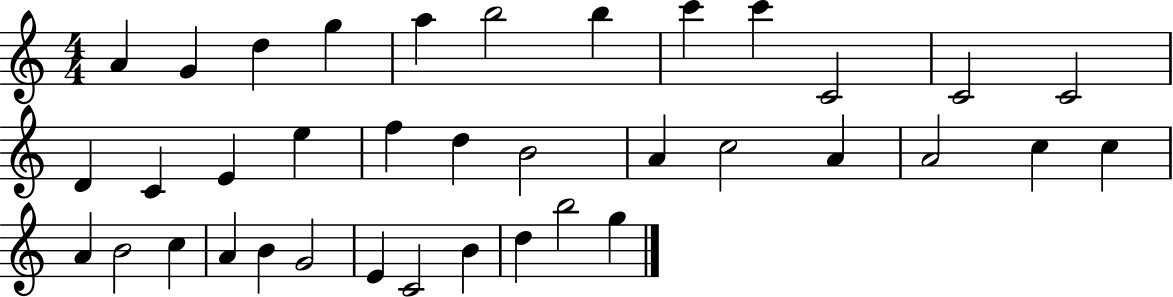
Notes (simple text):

A4/q G4/q D5/q G5/q A5/q B5/h B5/q C6/q C6/q C4/h C4/h C4/h D4/q C4/q E4/q E5/q F5/q D5/q B4/h A4/q C5/h A4/q A4/h C5/q C5/q A4/q B4/h C5/q A4/q B4/q G4/h E4/q C4/h B4/q D5/q B5/h G5/q